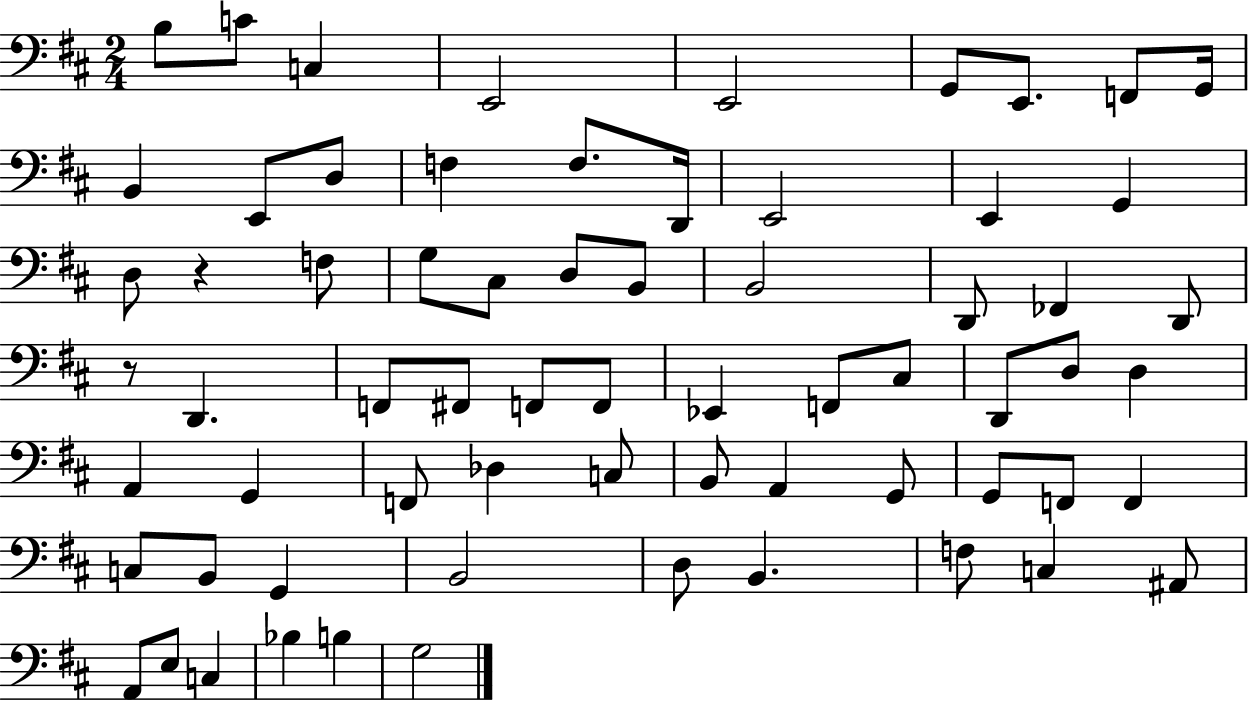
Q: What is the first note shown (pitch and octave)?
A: B3